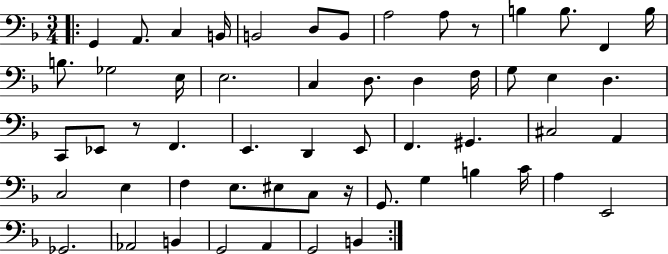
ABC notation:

X:1
T:
M:3/4
L:1/8
K:F clef=bass
|: G,,2 A,,3/2 C,2 =B,,/2 | =B,,4 D, =B,, | A,4 A, z | =B,2 =B,3/2 F,,2 =B,/2 |
=B,3/2 _G,4 E,/2 | E,6 | C,2 D,3/2 D,2 F,/2 | G, E,2 D,3 |
C,, _E,, z F,,3 | E,,3 D,,2 E,, | F,,3 ^G,,3 | ^C,4 A,,2 |
C,4 E,2 | F,2 E,3/2 ^E, C, z/2 | G,,3/2 G,2 =B,2 C/2 | A,2 E,,4 |
_G,,6 | _A,,4 =B,,2 | G,,4 A,,2 | G,,4 =B,,2 :|